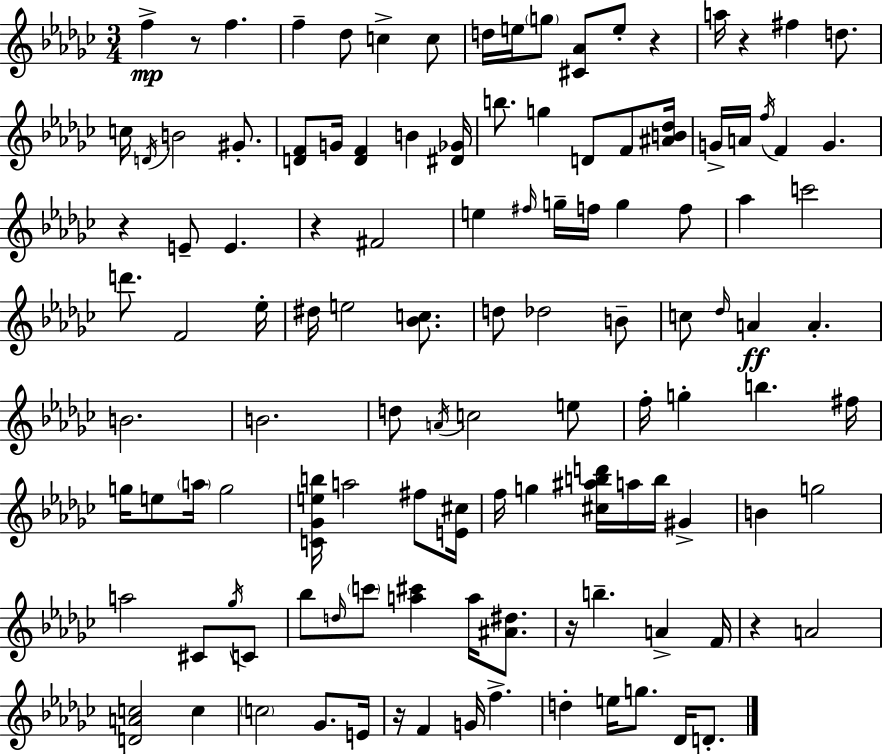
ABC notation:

X:1
T:
M:3/4
L:1/8
K:Ebm
!mp!!accent!f2 z f3 | !tenuto!f2 d !accent!=c2 =c | =d/2 =e/2 =g [^CA] .=e z2 | =a/2 z2 ^f2 =d3/2 |
=c/2 {/=D/2} =B4 .^G3/2 | [=DF] =G/2 [=DF]2 =B2 [^D_G]/2 | =b3/2 =g2 =D F [^A=B_d]/2 | !accent!=G/2 =A/2 {/f/2} F2 =G3 |
z2 !tenuto!=E =E3 | z2 ^F4 | =e2 {^f/2} !tenuto!=g/2 =f/2 =g2 =f | a2 =c'4 |
=d'3/2 F4 .e/2 | ^d/2 =e4 [B=c]3/2 | =d _d4 !tenuto!=B | =c {d/2} !ff!=A2 .=A3 |
=B6 | =B6 | =d {/=A/2} =c4 =e | .f/2 .=g2 =b3 ^f/2 |
=g/2 =e =a/2 =g4 | [=CG=e=b]/2 =a4 ^f [=E^c]/2 | f/2 =g2 [^c^a=b=d']/2 =a/2 =b/2 !accent!^G2 | =B2 =g4 |
=a4 ^C {/g/2} =C | b {=d/2} =c' [=a^c']2 =a/2 [^A^d]3/2 | z/2 !tenuto!=b3 !accent!=A2 F/2 | z2 =A4 |
[=D=A=c]4 =c2 | =c4 G3/2 =E/2 | z/2 F2 =G/2 !accent!f3 | .=d2 =e/2 =g3/2 _D/2 .=D3/2 |]